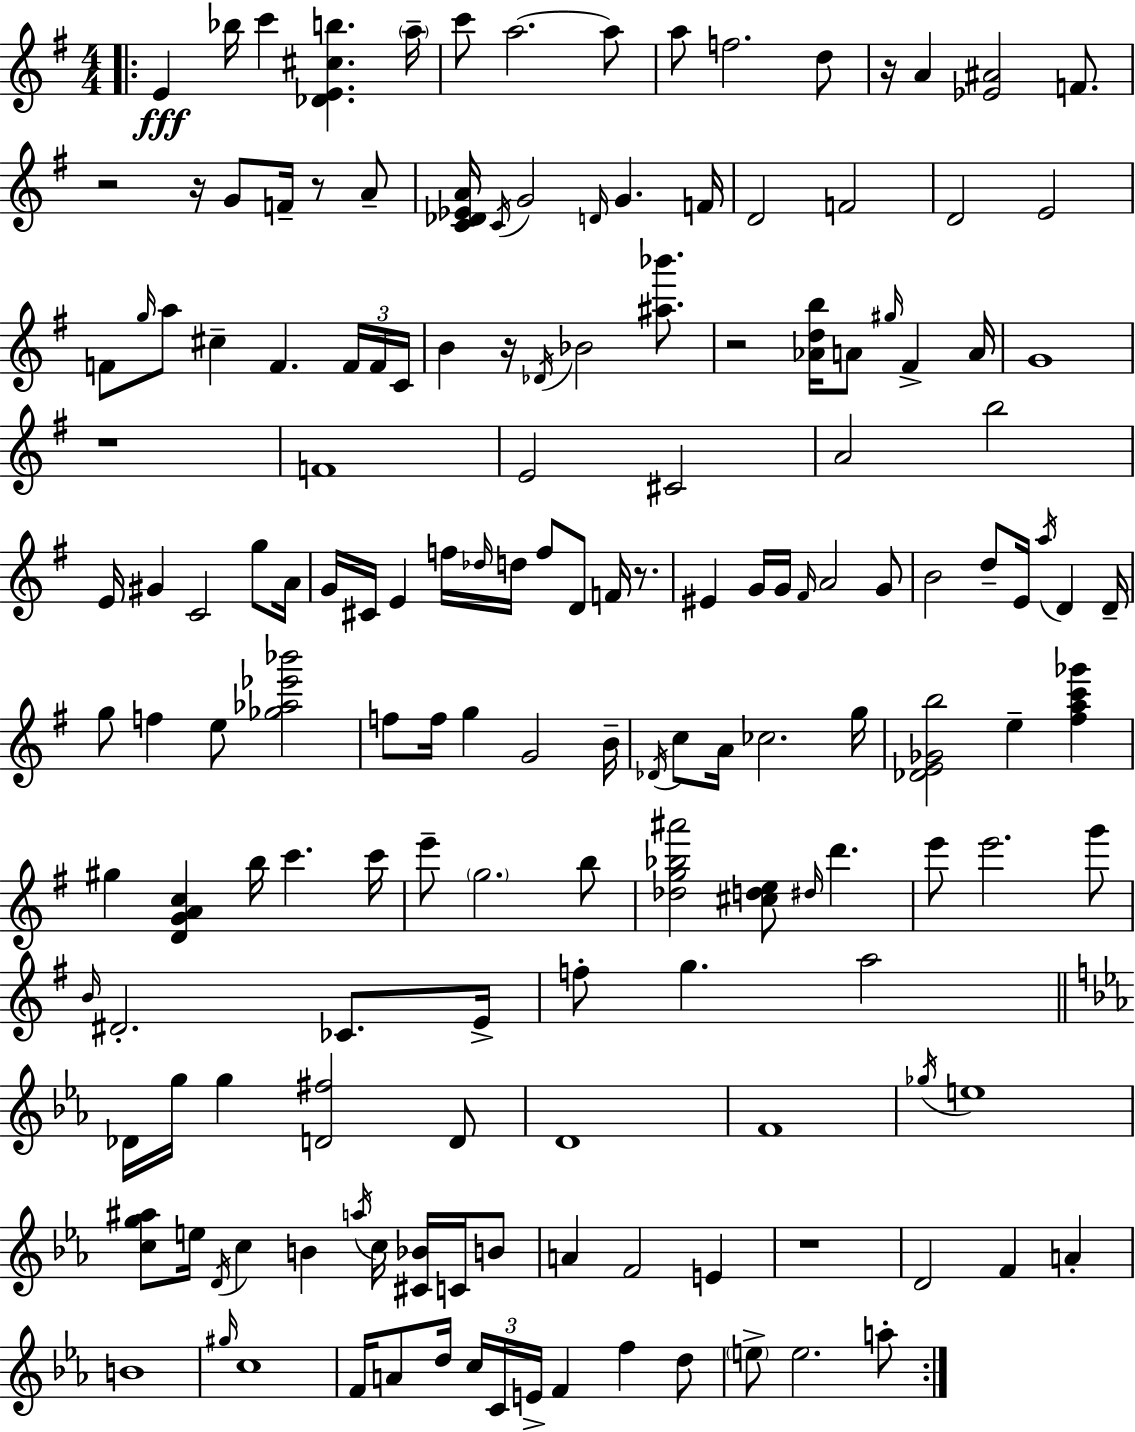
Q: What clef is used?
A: treble